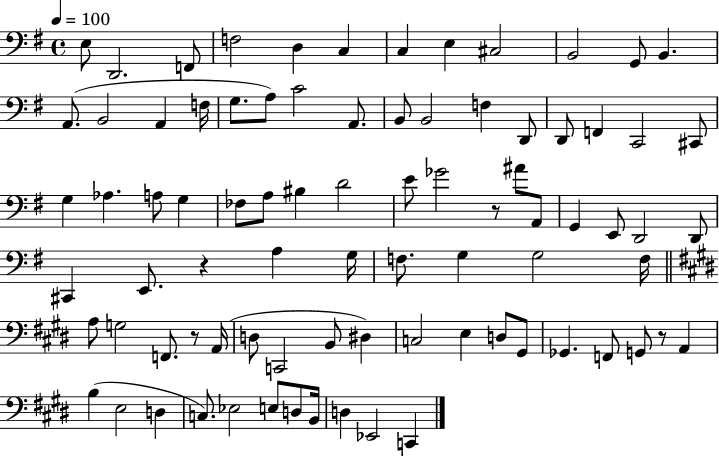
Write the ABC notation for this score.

X:1
T:
M:C
L:1/8
Q:1/4=100
K:G clef=bass
E, D,,6 =F,, | =F,4 D,2 C,2 | C,2 E,2 ^C,4 | B,,4 G,, B,,3 |
(A,,3/2 B,,4 A,,2 =F,/2 | G,3/2 A,) C4 A,,3/2 | B,, B,,4 =F,2 D,, | D,, =F,,2 C,,4 ^C,, |
G,2 _A,3 =A, G,2 | _F, A, ^B,2 D4 | E _G4 z ^A =A,, | G,,2 E,, D,,4 D,, |
^C,,2 E,,3/2 z2 A,2 G,/2 | =F,3/2 G,2 G,4 =F,/2 ||
K:E clef=bass
A, =G,4 =F,,3/2 z (A,,/2 | =D, =C,,4 B,, ^D,2) | =C,4 E,2 =D, G,, | _G,,3 =F,, =G,, z A,,2 |
(B,2 E,4 =D,2 | =C,3/2) _E,4 =E, =D, B,,/2 | =D,2 _E,,4 =C,,2 |]